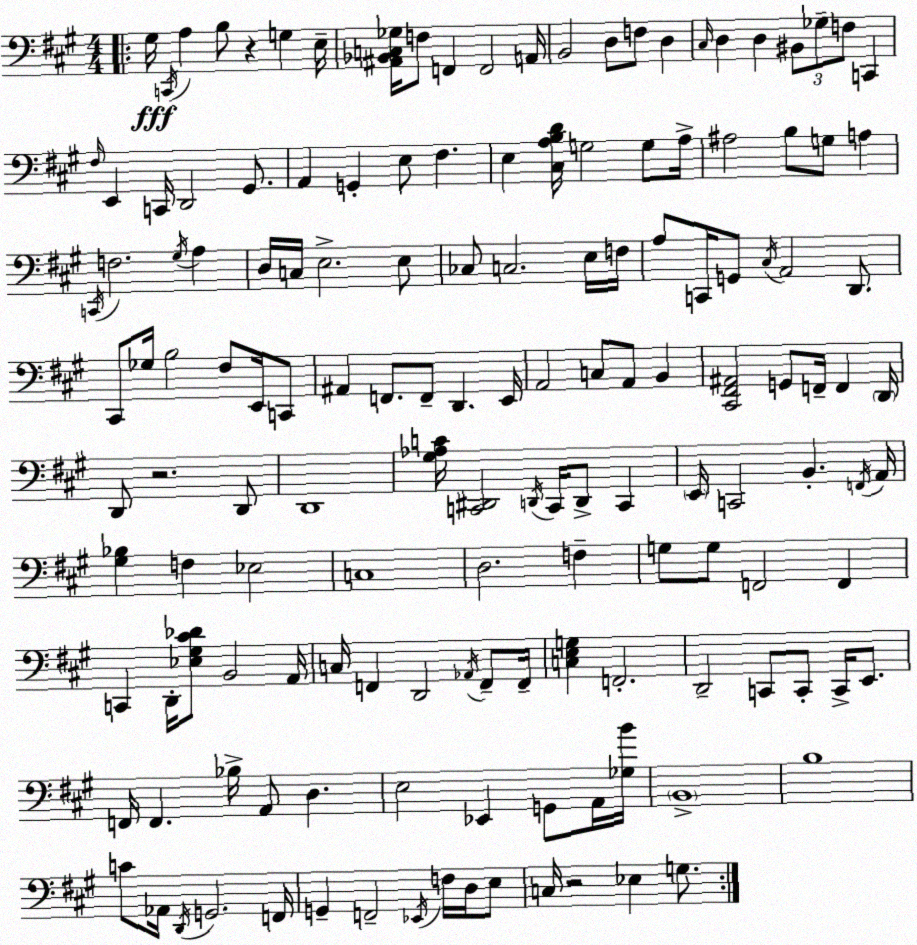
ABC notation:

X:1
T:
M:4/4
L:1/8
K:A clef=bass
|: !fff!G,/2 {/=C,,/2} A,2 B, z2 =G,2 !tenuto!E,/2 | [^A,,_B,,=C,_G,]/2 =F, =F,,2 =F,,4 =A,,/2 | B,,4 D, =F, D,2 | {C,/2} D,2 D,2 (3^B,, !tenuto!_G, =F, =C,,2 |
{F,/2} E,,2 =C,,/2 D,,4 G,,3/2 | A,,2 .=G,,2 E, F,3 | E,2 [C,A,B,D]/2 =G,4 =G, !accent!A,/2 | ^A,4 B, =G, =A,2 |
{/=C,,/2} =F,6 {/G,/2} A,2 | D,/2 =C,/2 !accent!E,6 E, | _C, =C,6 E,/2 =F,/2 | A, =C,,/2 =G,, {/^C,/2} A,,4 D,,3/2 |
C,, _G,/2 B,4 F, E,,/2 =C,, | ^A,,2 =F,,3/2 !tenuto!=F,, D,,3 E,,/2 | A,,4 =C, A,, B,,2 | [C,,F,,^A,,]4 =G,, !tenuto!=F,,/2 =F,,2 D,,/2 |
D,, z6 D,, | D,,8 | [G,_A,=C]/2 [=C,,^D,,]4 {/=D,,/2} =C,,/2 !accent!=D,, =C,,2 | E,,/2 =C,,4 .B,,3 {/=F,,/2} A,,/2 |
[G,_B,]2 =F,2 _E,4 | =C,8 | D,6 !tenuto!=F,2 | =G, =G, =F,,4 =F,,2 |
=C,,2 .D,,/2 [_E,G,^C_D] B,,4 A,,/2 | =C,/2 =F,,2 D,,4 {/_A,,/2} !tenuto!=F,, !tenuto!=F,,/2 | [=C,E,=G,]2 .=F,,6 | !tenuto!D,,4 =C,, .=C,, !accent!=C,,/2 E,,3/2 |
=F,,/2 =F,,3 !accent!_B,/2 A,, D,3 | E,4 _E,,2 =G,, A,,/2 [_G,B]/2 | !accent!B,,8 | B,8 |
=C _A,,/2 {/D,,/2} =G,,6 =F,,/2 | !tenuto!=G,,2 !tenuto!=F,,4 {/_E,,/2} =F,/2 D,/2 =E, | =C,/2 z4 _E,2 =G,3/2 :|